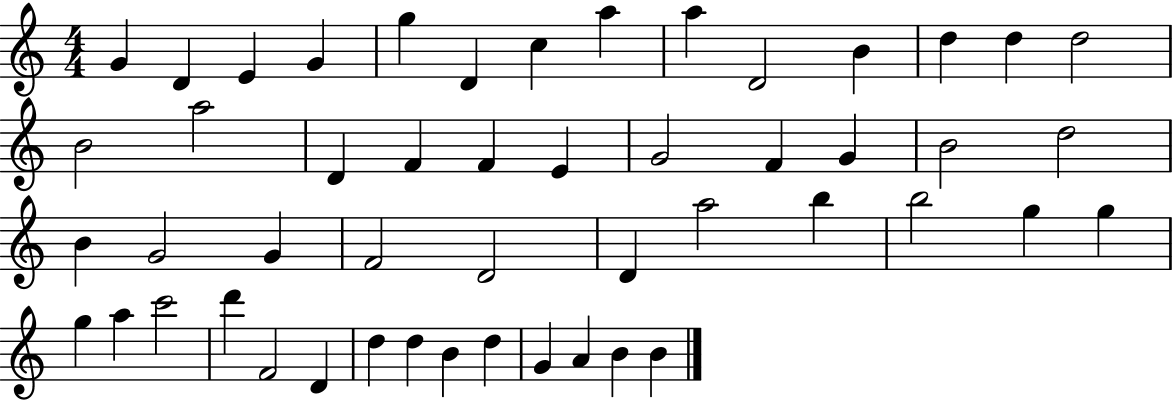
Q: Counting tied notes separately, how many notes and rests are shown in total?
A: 50